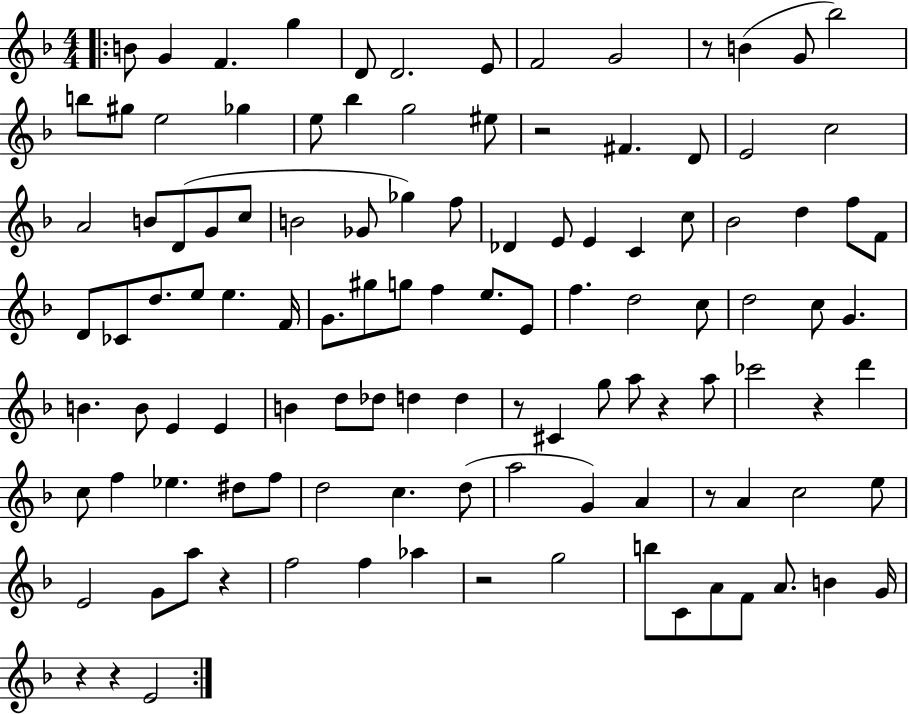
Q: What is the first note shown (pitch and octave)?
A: B4